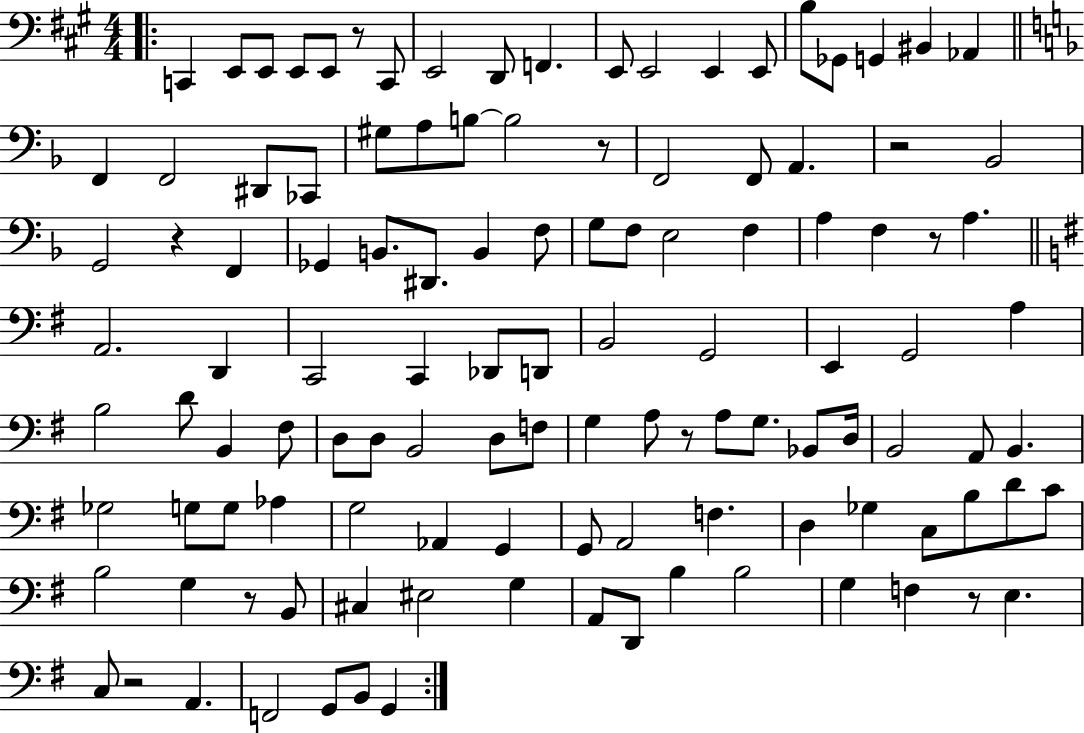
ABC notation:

X:1
T:
M:4/4
L:1/8
K:A clef=bass
|: =C,,2 E,, E,, E,, E,, z =C,, | E,,4 D,, =F,,3 | E,, E,,4 E,,2 E,, | B, _G,, =G,,2 ^B,,2 _A,,2 ||
K:F clef=bass
F,,2 F,,4 ^D,, _C,, | ^G, A, =B,- =B,4 z | F,,4 F,, A,,3 | z4 B,,4 |
G,,4 z2 F,,2 | _G,,2 =B,,3/2 ^D,,3/2 =B,,2 F, | G, F, E,4 F,2 | A,2 F,2 z A,3 ||
K:G clef=bass
A,,6 D,,2 | C,,4 C,,2 _D,, =D,, | B,,4 G,,4 | E,,2 G,,4 A,2 |
B,4 D B,,2 F, | D, D, B,,4 D, =F, | G,2 A, z A, G,3/2 _B,, D,/2 | B,,4 A,, B,,3 |
_G,4 =G, =G, _A,2 | G,4 _A,,2 G,,2 | G,, A,,4 =F,3 | D,2 _G,2 C, B, D C |
B,4 G,2 z B,, | ^C,2 ^E,4 G,2 | A,, D,, B,2 B,4 | G,2 =F,2 z E,3 |
C, z4 A,,3 | =F,,4 G,, B,, G,,2 :|